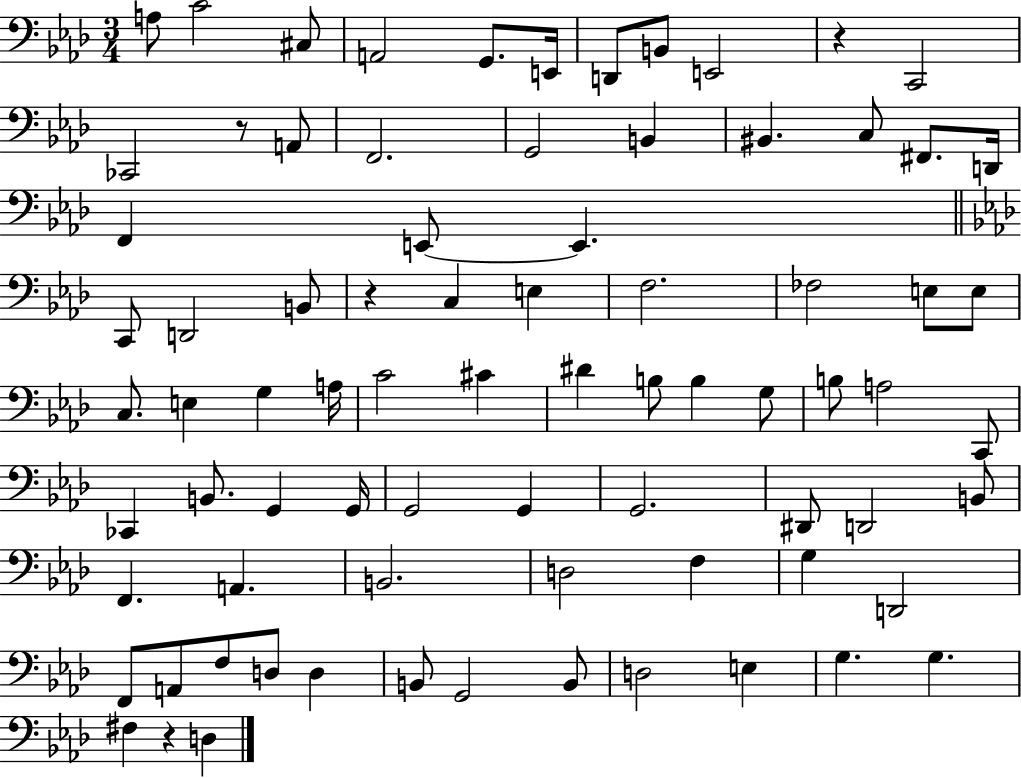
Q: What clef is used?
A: bass